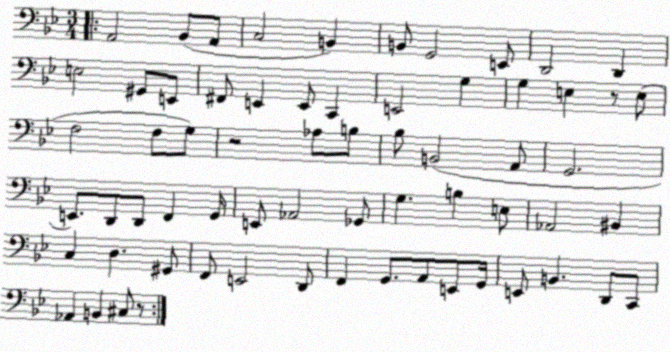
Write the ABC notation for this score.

X:1
T:
M:3/4
L:1/8
K:Bb clef=bass
|: A,,4 (B,, A,, | C,4 =B,,2) | =B,, G,,4 =E,, | D,,4 D,,2 |
=E,4 ^G,, =E,, | ^F,, =E,,2 =E,, C,,2 | =E,,4 G,2 | G,2 =E,2 z (=E, |
F,4 F, G,) | z4 _A, =B, | B, (=B,,4 A,, | G,,6 |
=E,,3/2) D,, D,, F,,2 G,,/2 | =E,, _A,,4 _G,, | G,3 =B,2 =E, | _A,,4 ^B,,2 |
C,2 D,3 ^G,, | F,, =E,,4 D,, | F,,2 G,,3/2 A,, =E,, G,,/2 | =E,, =B,,3 D,, C,, |
_A,,2 =B,,2 ^C, z :|